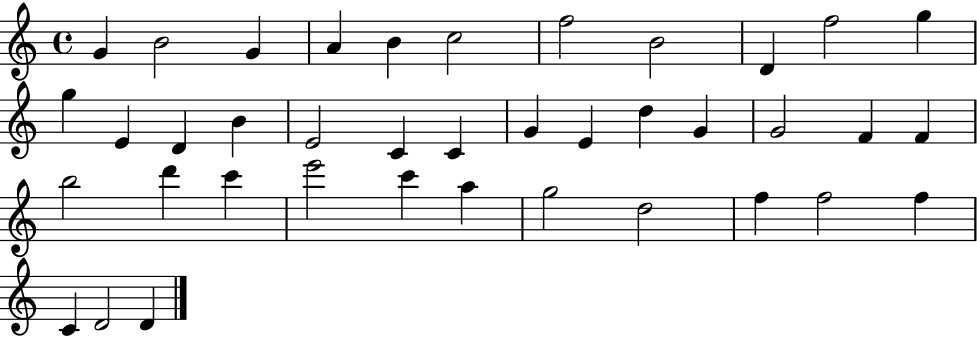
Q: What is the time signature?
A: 4/4